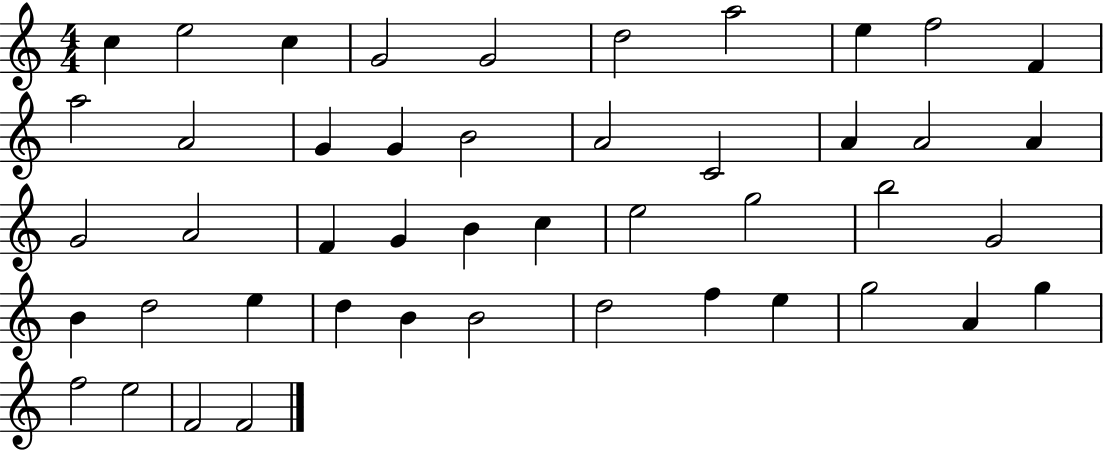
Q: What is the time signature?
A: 4/4